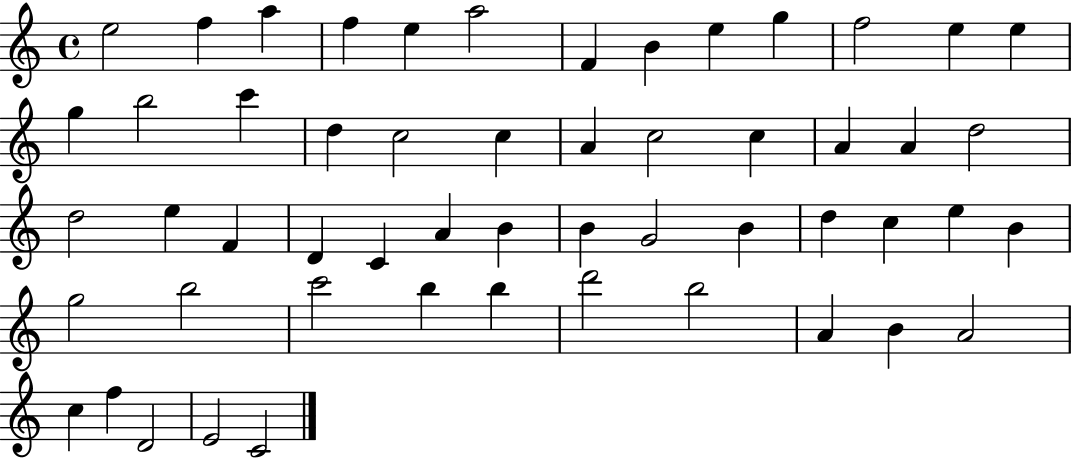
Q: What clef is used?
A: treble